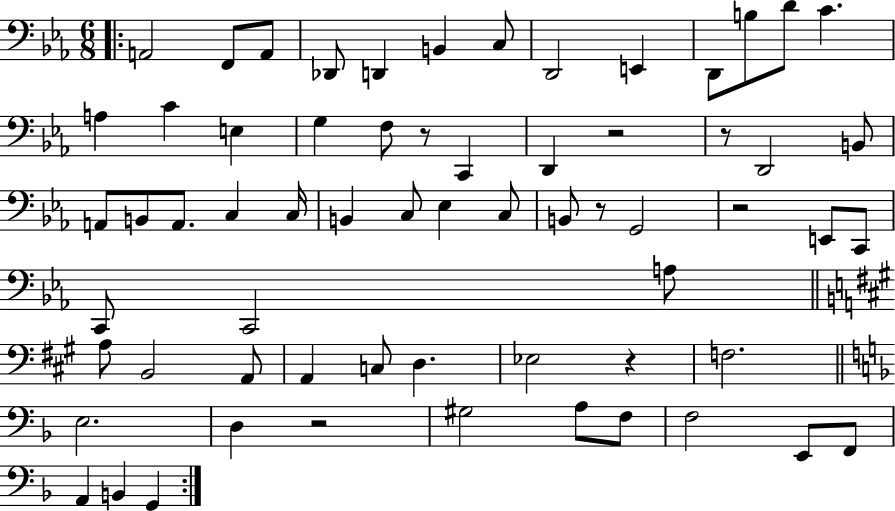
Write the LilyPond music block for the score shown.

{
  \clef bass
  \numericTimeSignature
  \time 6/8
  \key ees \major
  \repeat volta 2 { \bar ".|:" a,2 f,8 a,8 | des,8 d,4 b,4 c8 | d,2 e,4 | d,8 b8 d'8 c'4. | \break a4 c'4 e4 | g4 f8 r8 c,4 | d,4 r2 | r8 d,2 b,8 | \break a,8 b,8 a,8. c4 c16 | b,4 c8 ees4 c8 | b,8 r8 g,2 | r2 e,8 c,8 | \break c,8 c,2 a8 | \bar "||" \break \key a \major a8 b,2 a,8 | a,4 c8 d4. | ees2 r4 | f2. | \break \bar "||" \break \key d \minor e2. | d4 r2 | gis2 a8 f8 | f2 e,8 f,8 | \break a,4 b,4 g,4 | }
}